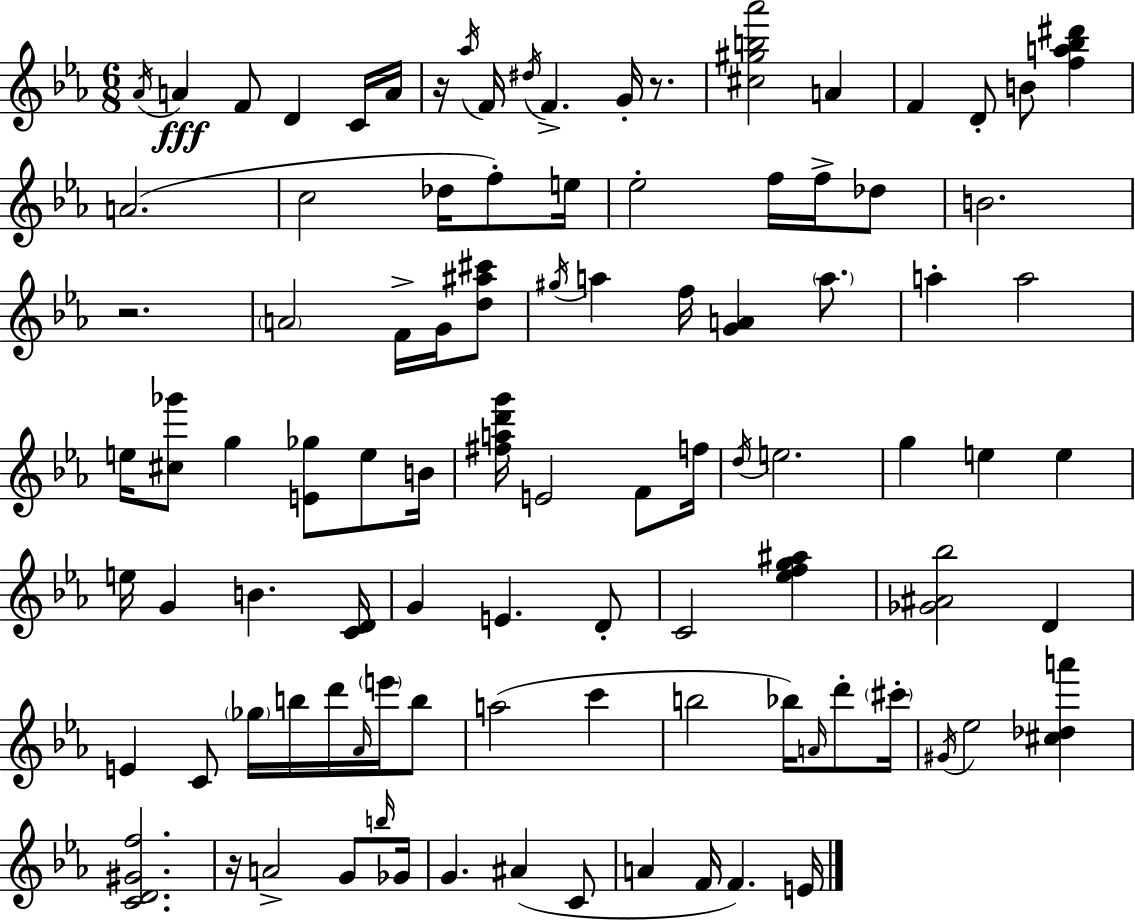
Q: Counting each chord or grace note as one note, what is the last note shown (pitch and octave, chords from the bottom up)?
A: E4